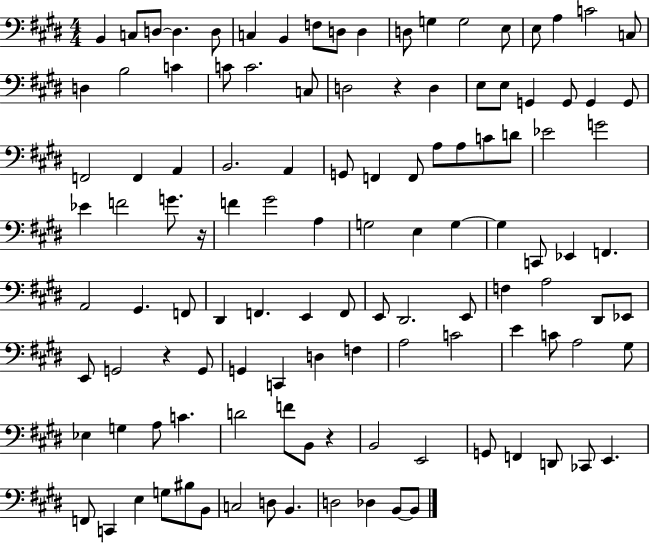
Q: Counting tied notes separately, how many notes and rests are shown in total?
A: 117